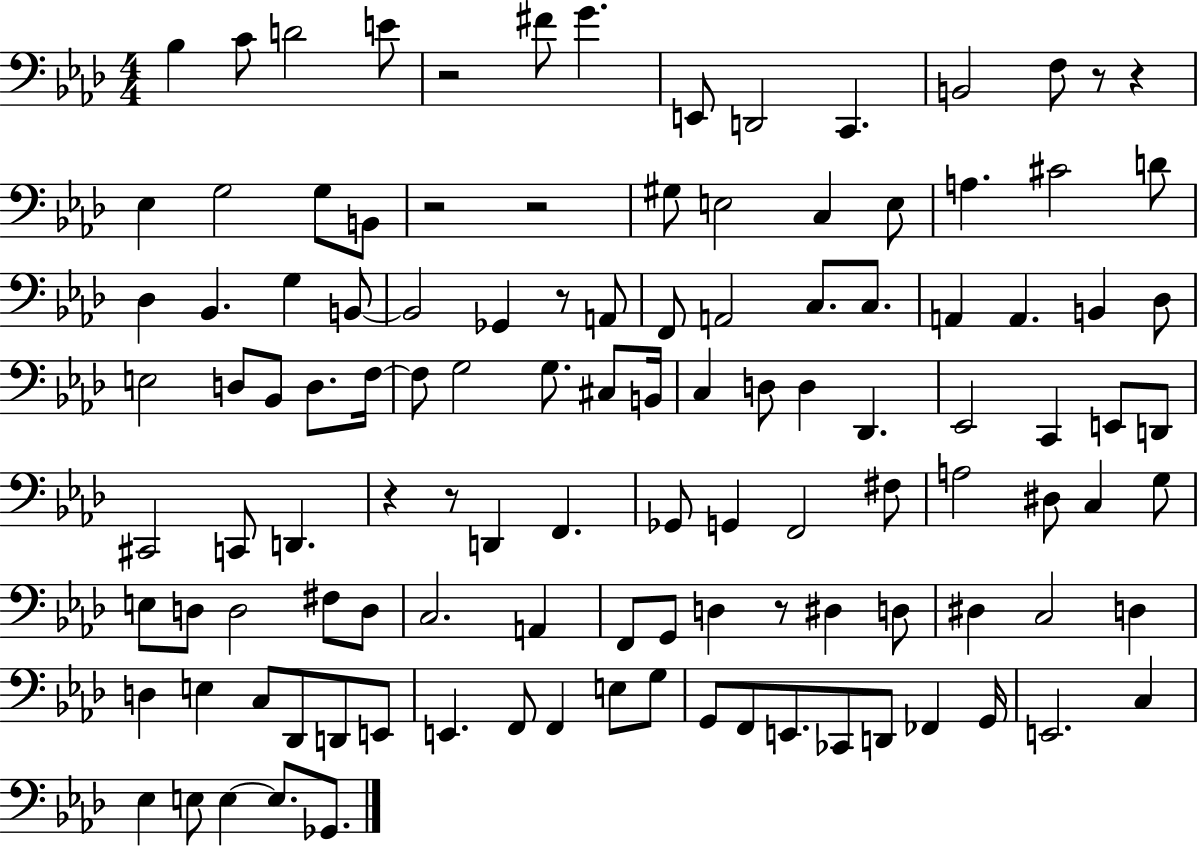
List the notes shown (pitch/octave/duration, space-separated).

Bb3/q C4/e D4/h E4/e R/h F#4/e G4/q. E2/e D2/h C2/q. B2/h F3/e R/e R/q Eb3/q G3/h G3/e B2/e R/h R/h G#3/e E3/h C3/q E3/e A3/q. C#4/h D4/e Db3/q Bb2/q. G3/q B2/e B2/h Gb2/q R/e A2/e F2/e A2/h C3/e. C3/e. A2/q A2/q. B2/q Db3/e E3/h D3/e Bb2/e D3/e. F3/s F3/e G3/h G3/e. C#3/e B2/s C3/q D3/e D3/q Db2/q. Eb2/h C2/q E2/e D2/e C#2/h C2/e D2/q. R/q R/e D2/q F2/q. Gb2/e G2/q F2/h F#3/e A3/h D#3/e C3/q G3/e E3/e D3/e D3/h F#3/e D3/e C3/h. A2/q F2/e G2/e D3/q R/e D#3/q D3/e D#3/q C3/h D3/q D3/q E3/q C3/e Db2/e D2/e E2/e E2/q. F2/e F2/q E3/e G3/e G2/e F2/e E2/e. Cb2/e D2/e Fb2/q G2/s E2/h. C3/q Eb3/q E3/e E3/q E3/e. Gb2/e.